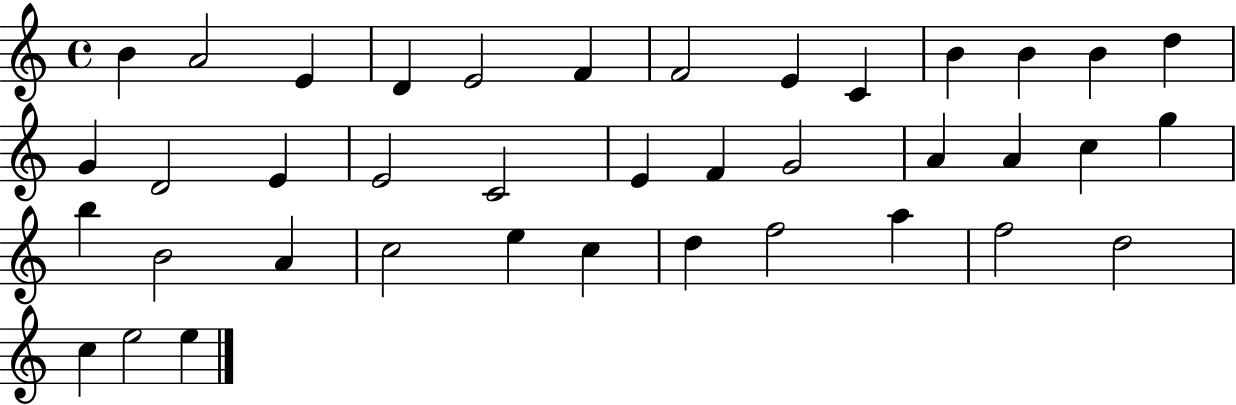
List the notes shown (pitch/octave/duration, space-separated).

B4/q A4/h E4/q D4/q E4/h F4/q F4/h E4/q C4/q B4/q B4/q B4/q D5/q G4/q D4/h E4/q E4/h C4/h E4/q F4/q G4/h A4/q A4/q C5/q G5/q B5/q B4/h A4/q C5/h E5/q C5/q D5/q F5/h A5/q F5/h D5/h C5/q E5/h E5/q